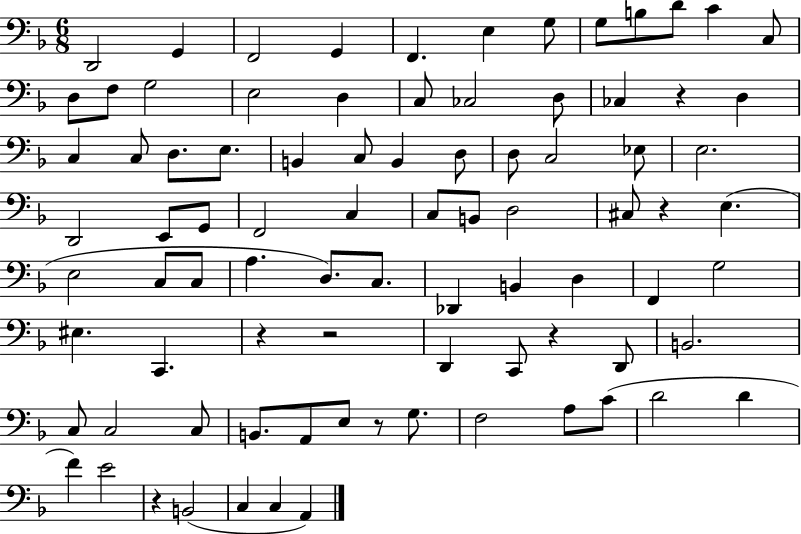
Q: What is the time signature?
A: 6/8